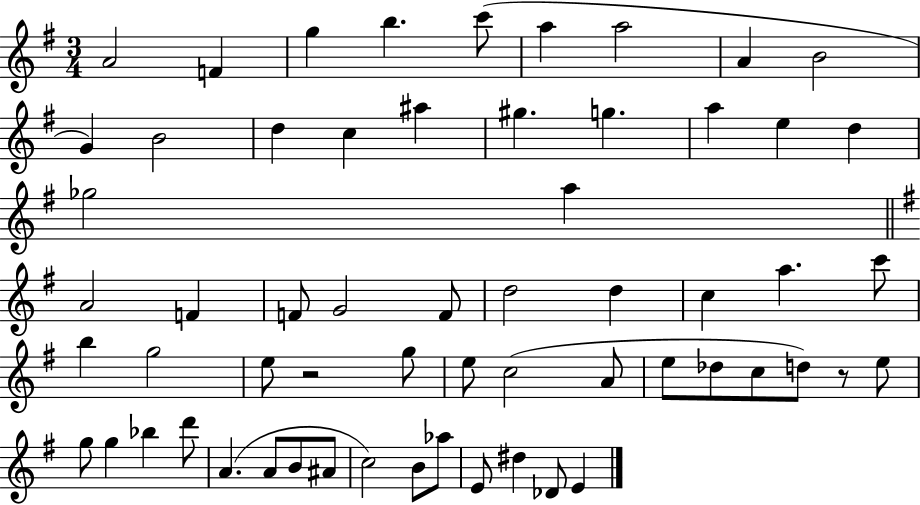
{
  \clef treble
  \numericTimeSignature
  \time 3/4
  \key g \major
  a'2 f'4 | g''4 b''4. c'''8( | a''4 a''2 | a'4 b'2 | \break g'4) b'2 | d''4 c''4 ais''4 | gis''4. g''4. | a''4 e''4 d''4 | \break ges''2 a''4 | \bar "||" \break \key g \major a'2 f'4 | f'8 g'2 f'8 | d''2 d''4 | c''4 a''4. c'''8 | \break b''4 g''2 | e''8 r2 g''8 | e''8 c''2( a'8 | e''8 des''8 c''8 d''8) r8 e''8 | \break g''8 g''4 bes''4 d'''8 | a'4.( a'8 b'8 ais'8 | c''2) b'8 aes''8 | e'8 dis''4 des'8 e'4 | \break \bar "|."
}